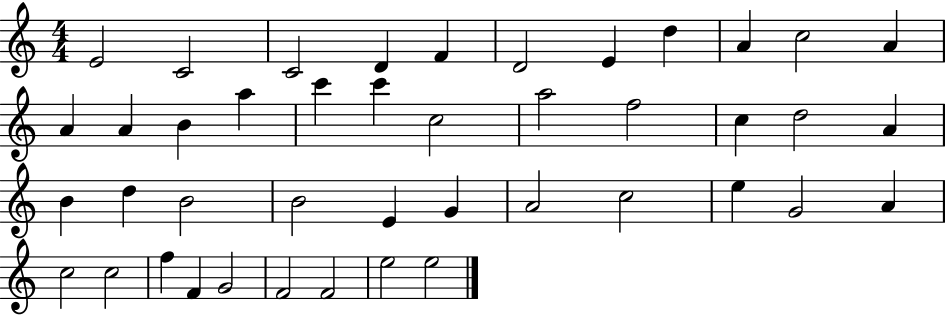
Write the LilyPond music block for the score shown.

{
  \clef treble
  \numericTimeSignature
  \time 4/4
  \key c \major
  e'2 c'2 | c'2 d'4 f'4 | d'2 e'4 d''4 | a'4 c''2 a'4 | \break a'4 a'4 b'4 a''4 | c'''4 c'''4 c''2 | a''2 f''2 | c''4 d''2 a'4 | \break b'4 d''4 b'2 | b'2 e'4 g'4 | a'2 c''2 | e''4 g'2 a'4 | \break c''2 c''2 | f''4 f'4 g'2 | f'2 f'2 | e''2 e''2 | \break \bar "|."
}